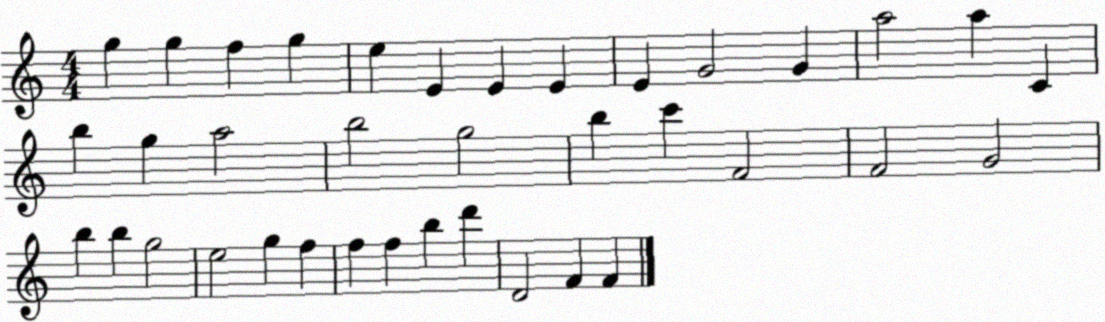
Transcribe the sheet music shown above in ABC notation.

X:1
T:
M:4/4
L:1/8
K:C
g2 g2 f2 g2 | e2 E2 E2 E2 | E2 G4 G2 | a4 a2 C2 |
b2 g2 a4 | b4 g4 | b2 c'2 F4 | F4 G4 |
b2 b2 g4 | e4 g2 f2 | f2 f2 b2 d'2 | D4 F2 F2 |]